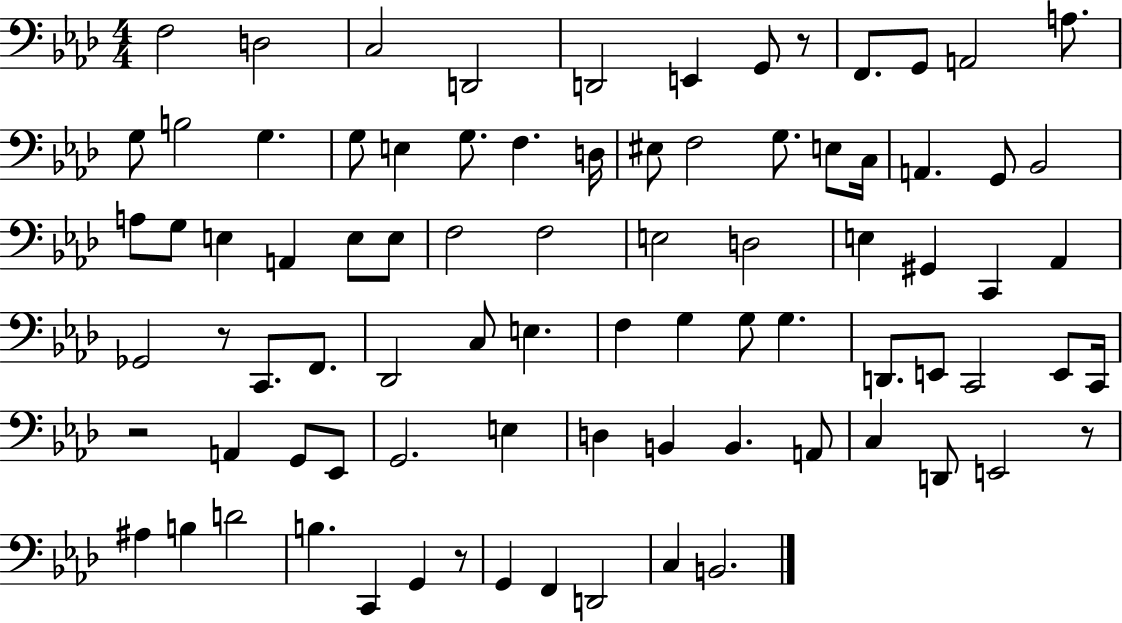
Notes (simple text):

F3/h D3/h C3/h D2/h D2/h E2/q G2/e R/e F2/e. G2/e A2/h A3/e. G3/e B3/h G3/q. G3/e E3/q G3/e. F3/q. D3/s E#3/e F3/h G3/e. E3/e C3/s A2/q. G2/e Bb2/h A3/e G3/e E3/q A2/q E3/e E3/e F3/h F3/h E3/h D3/h E3/q G#2/q C2/q Ab2/q Gb2/h R/e C2/e. F2/e. Db2/h C3/e E3/q. F3/q G3/q G3/e G3/q. D2/e. E2/e C2/h E2/e C2/s R/h A2/q G2/e Eb2/e G2/h. E3/q D3/q B2/q B2/q. A2/e C3/q D2/e E2/h R/e A#3/q B3/q D4/h B3/q. C2/q G2/q R/e G2/q F2/q D2/h C3/q B2/h.